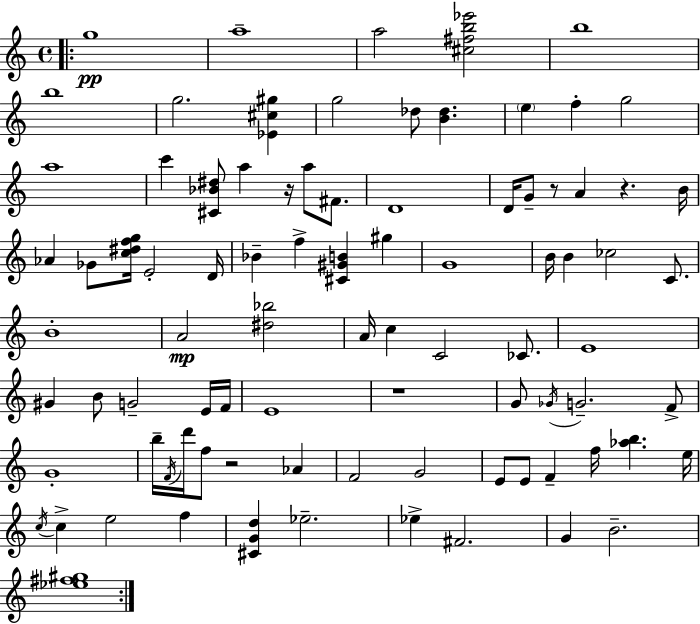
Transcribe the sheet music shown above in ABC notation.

X:1
T:
M:C
L:1/8
K:C
|: !pp!g8 | !tenuto!a8 | a4 [^c^fb_e']4 | b8 |
b8 | g6 [_E^c^g]2 | g4 _d [B_d]3 | e2 .f2 g4 |
a8 | c'2 [^C_B^d] a2 z/2 a ^F3/2 | D8 | D/2 !tenuto!G z A2 z3 B/2 |
_A2 _G [c^df=g]/2 .E4 =D/2 | !tenuto!_B2 !accent!f2 [^C^G=B]2 ^g2 | G8 | B/2 B2 _c4 =C3/2 |
.B8 | !mp!A4 [^d_b]4 | A/2 c2 C4 _C3/2 | E8 |
^G2 B !tenuto!=G4 E/2 F/2 | E8 | z8 | G {/_G/2} !tenuto!=G6 !accent!F |
.G8 | !tenuto!b/2 {/F/2} d'/2 f z4 _A2 | F4 G4 | E E !tenuto!F2 f/2 [_ab]3 e/2 |
{/c/2} !accent!c2 e4 f2 | [^CGd]2 !tenuto!_e6 | !accent!_e2 ^F6 | G2 !tenuto!B6 |
[_e^f^g]8 :|